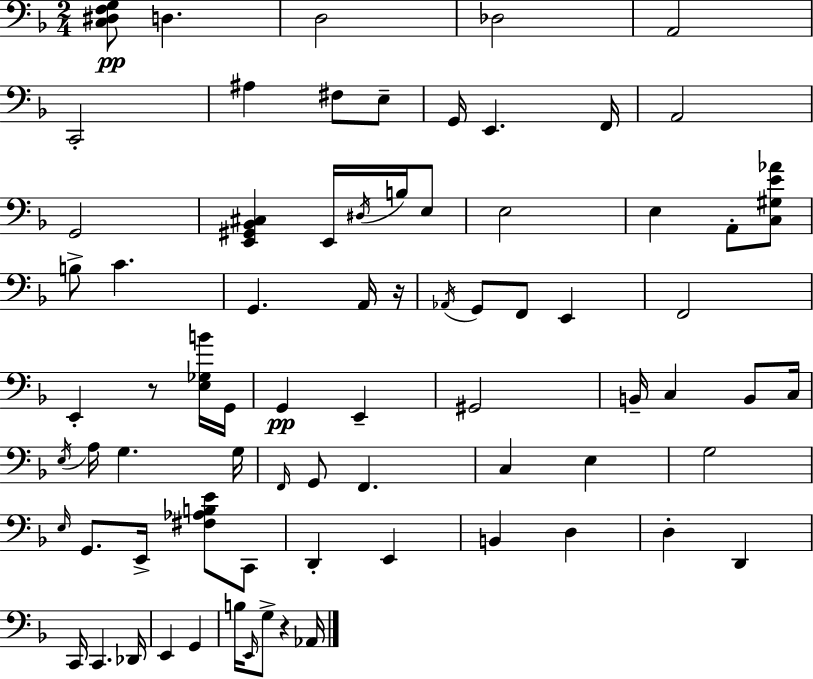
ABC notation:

X:1
T:
M:2/4
L:1/8
K:F clef=bass
!pp![C,^D,F,G,] =D,3 | D,4 | _D,4 | A,,4 |
.C,,4 | ^A,2 ^F, !tenuto!E, | G,,/2 E,,3 F,,/2 | A,,4 |
G,,4 | [E,,^G,,B,,^C,]2 E,,/2 {/^D,/2} =B,/2 E, | E,4 | E,2 .A,, [C,^G,E_A] |
!accent!=B, C3 | G,,3 A,,/2 z/2 | {/_A,,/2} G,, F,, E,,2 | F,,4 |
.E,,2 z [E,_G,=B]/2 =G,,/2 | !pp!G,,2 !tenuto!E,,2 | ^G,,4 | !tenuto!=B,,/2 C,2 =B,, C,/2 |
{/E,/2} A,/2 G,3 G,/2 | {F,,/2} G,, F,,3 | C,2 E,2 | G,4 |
{E,/2} G,,3/2 !accent!E,,/2 [^F,_A,=B,E] C,, | .D,,2 E,,2 | =B,,2 D,2 | .D,2 D,,2 |
C,,/2 C,,3 _D,,/2 | E,,2 G,,2 | =B,/2 {E,,/2} !accent!G, z2 _A,,/2 |]